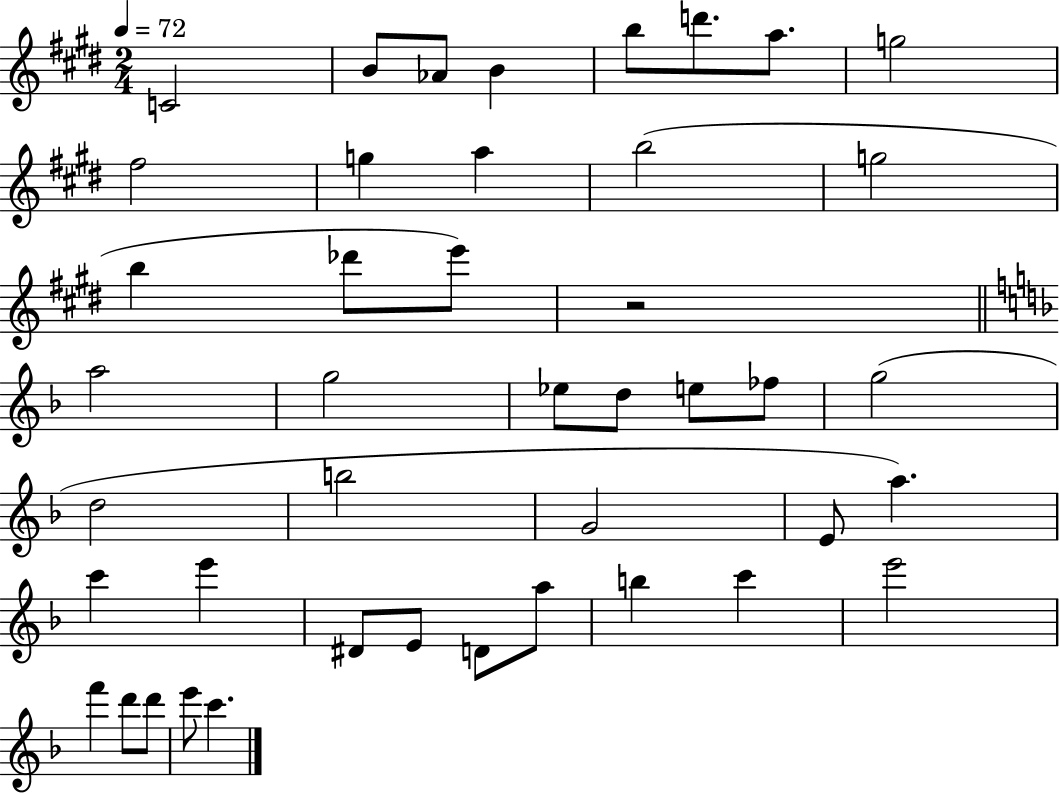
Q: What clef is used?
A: treble